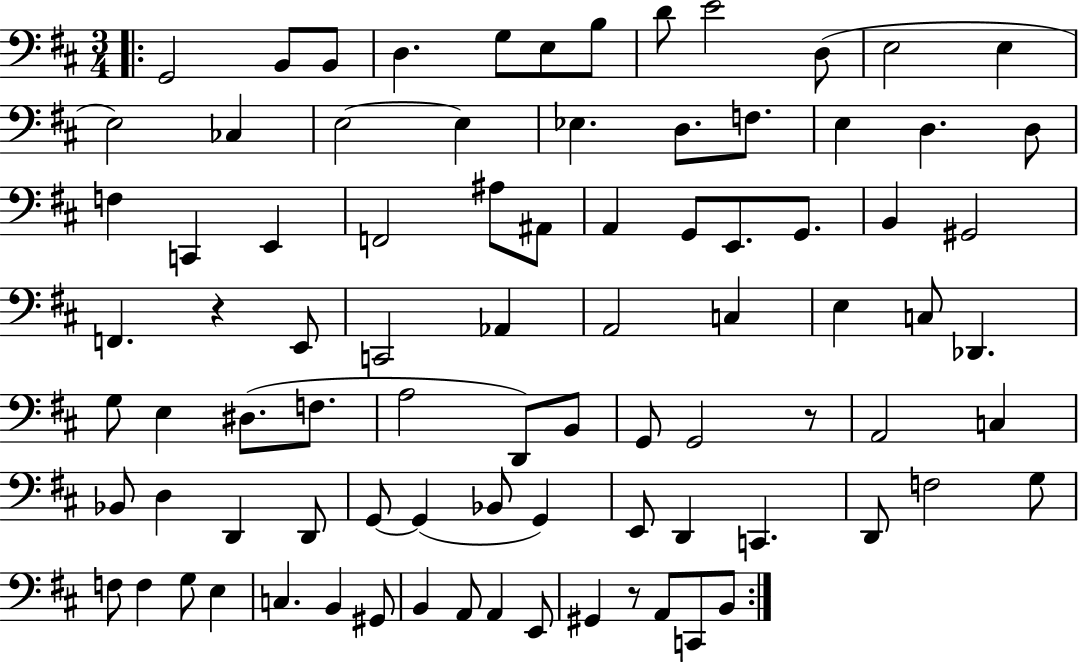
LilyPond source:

{
  \clef bass
  \numericTimeSignature
  \time 3/4
  \key d \major
  \repeat volta 2 { \bar ".|:" g,2 b,8 b,8 | d4. g8 e8 b8 | d'8 e'2 d8( | e2 e4 | \break e2) ces4 | e2~ e4 | ees4. d8. f8. | e4 d4. d8 | \break f4 c,4 e,4 | f,2 ais8 ais,8 | a,4 g,8 e,8. g,8. | b,4 gis,2 | \break f,4. r4 e,8 | c,2 aes,4 | a,2 c4 | e4 c8 des,4. | \break g8 e4 dis8.( f8. | a2 d,8) b,8 | g,8 g,2 r8 | a,2 c4 | \break bes,8 d4 d,4 d,8 | g,8~ g,4( bes,8 g,4) | e,8 d,4 c,4. | d,8 f2 g8 | \break f8 f4 g8 e4 | c4. b,4 gis,8 | b,4 a,8 a,4 e,8 | gis,4 r8 a,8 c,8 b,8 | \break }
}